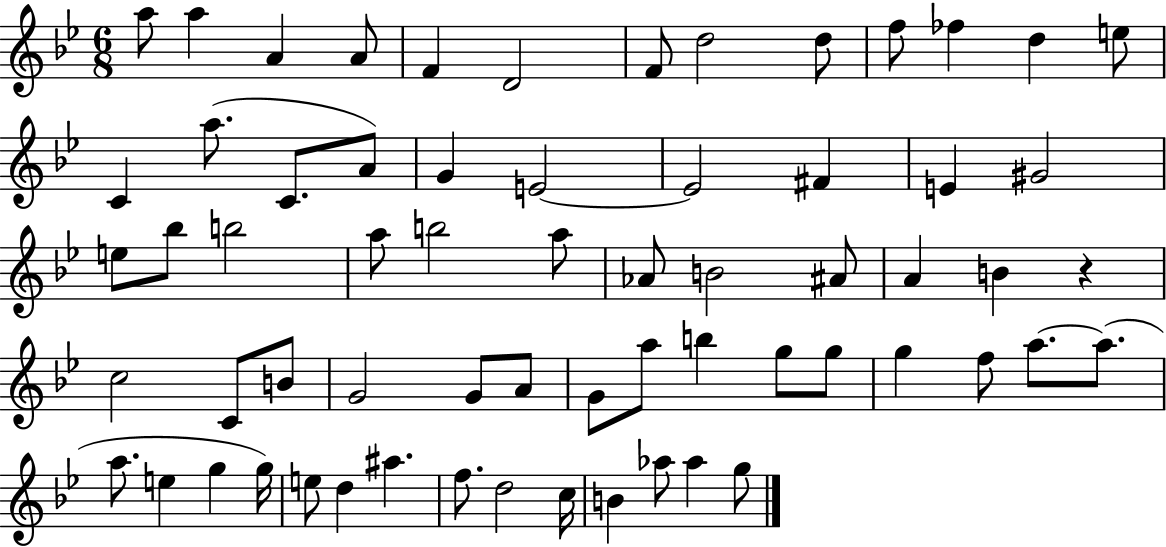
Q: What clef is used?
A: treble